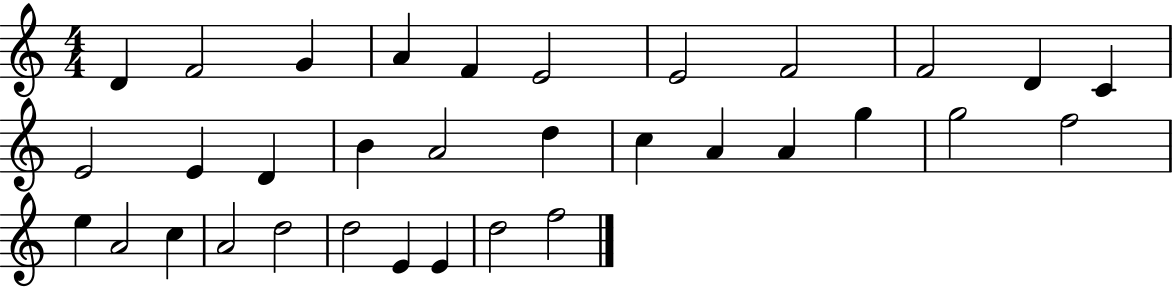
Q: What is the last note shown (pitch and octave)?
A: F5